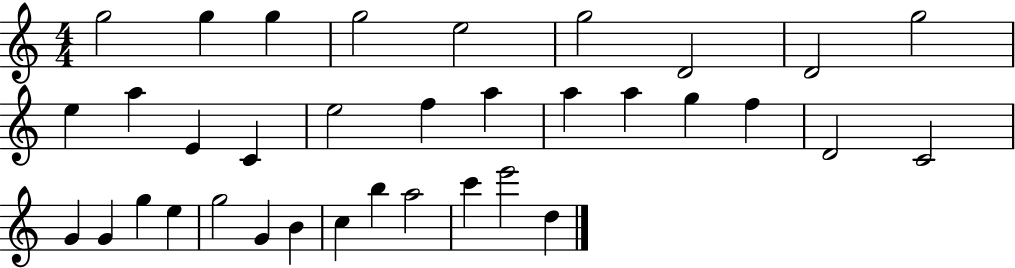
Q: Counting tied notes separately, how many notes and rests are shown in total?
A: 35